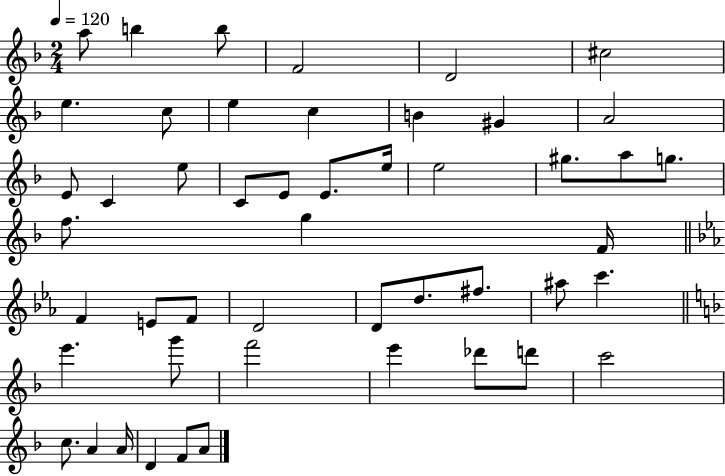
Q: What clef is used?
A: treble